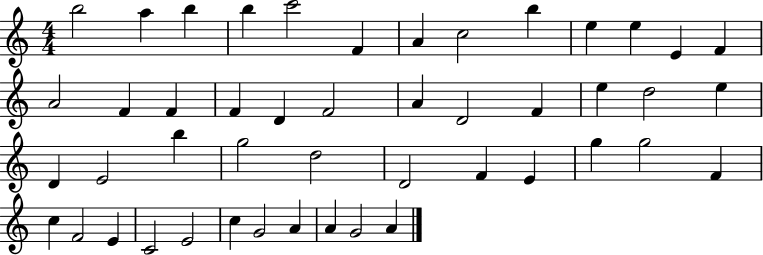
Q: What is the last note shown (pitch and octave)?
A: A4